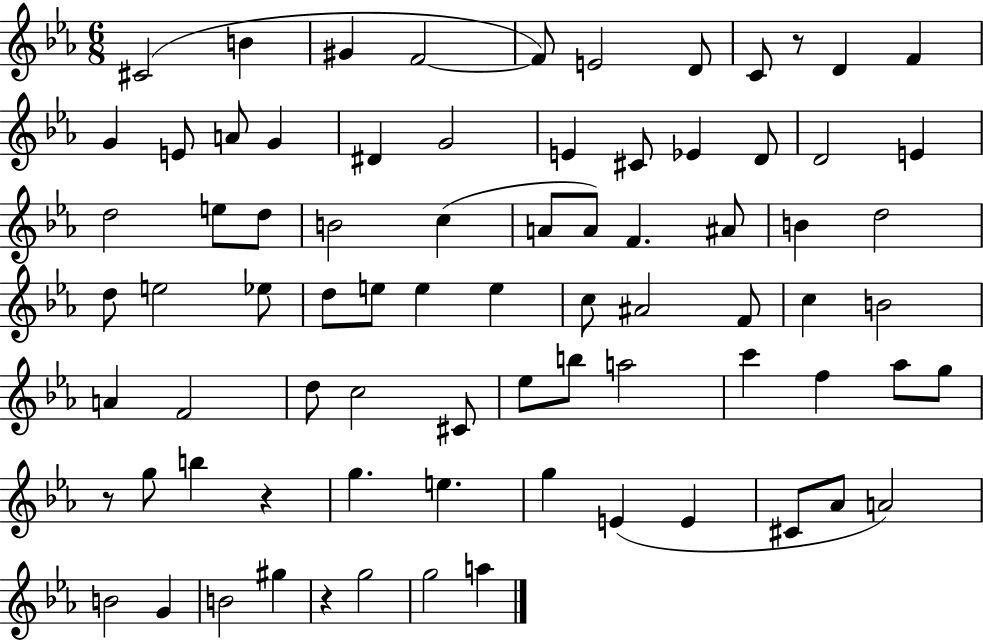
C#4/h B4/q G#4/q F4/h F4/e E4/h D4/e C4/e R/e D4/q F4/q G4/q E4/e A4/e G4/q D#4/q G4/h E4/q C#4/e Eb4/q D4/e D4/h E4/q D5/h E5/e D5/e B4/h C5/q A4/e A4/e F4/q. A#4/e B4/q D5/h D5/e E5/h Eb5/e D5/e E5/e E5/q E5/q C5/e A#4/h F4/e C5/q B4/h A4/q F4/h D5/e C5/h C#4/e Eb5/e B5/e A5/h C6/q F5/q Ab5/e G5/e R/e G5/e B5/q R/q G5/q. E5/q. G5/q E4/q E4/q C#4/e Ab4/e A4/h B4/h G4/q B4/h G#5/q R/q G5/h G5/h A5/q